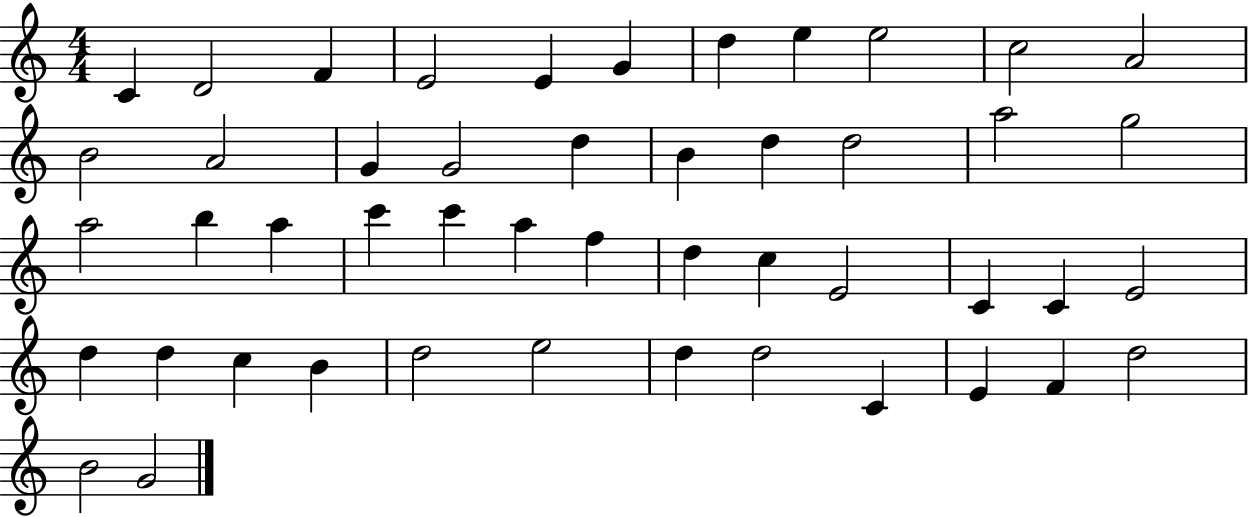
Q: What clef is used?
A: treble